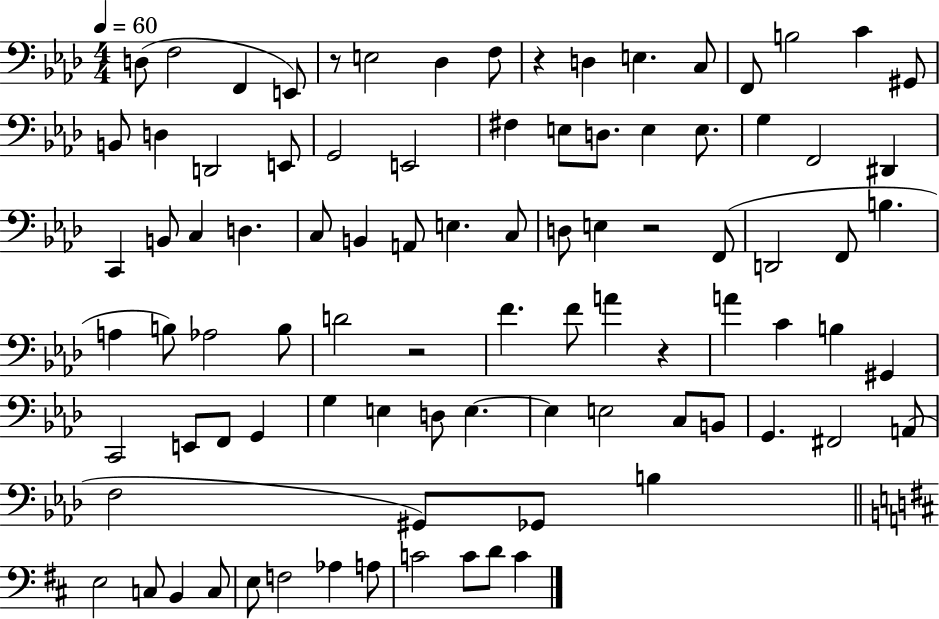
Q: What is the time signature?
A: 4/4